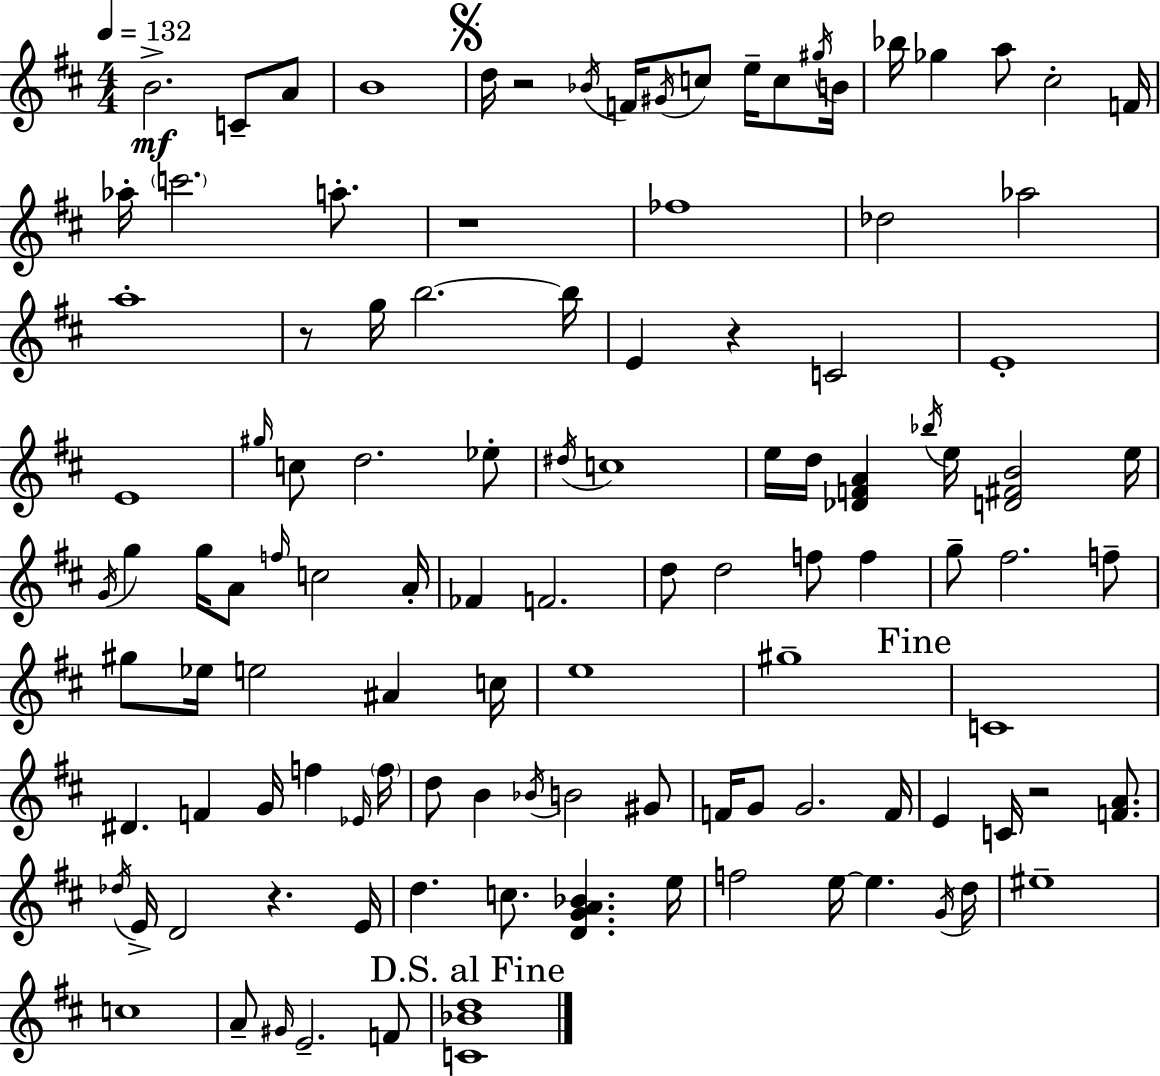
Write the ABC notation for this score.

X:1
T:
M:4/4
L:1/8
Q:1/4=132
K:D
!mf!!accent!B6 !tenuto!=C A | B8 !segno!| d/2 z4 {/_B/2} =F/2 {/^G/2} =c !tenuto!e/2 =c {/^g/2} =B/2 | _b/2 _g2 a .c4 =F/2 |
._a/2 =c'6 .=a3/2 | z8 | _f8 | _d4 _a4 |
.a8 | z g/2 b6- b/2 | E2 z2 =C4 | .E8 |
E8 | {^g/2} =c d6 ._e | {/^d/2} =c8 | e/2 d/2 [_D=FA]2 {/_b/2} e/2 [=D^F=B]4 e/2 |
{/G/2} g2 g/2 A {=f/2} =c4 .A/2 | _F2 =F6 | d d4 =f =f2 | !tenuto!g f6 !tenuto!=f |
^g _e/2 =e4 ^A2 =c/2 | e8 | !tenuto!^g8 "^Fine"| =C8 |
^D3 =F2 G/2 =f2 {_E/2} =f/2 | d B2 {/_B/2} =B4 ^G | =F/2 G G6 =F/2 | E2 =C/2 z4 [=FA]3/2 |
{/_d/2} !accent!E/2 =D4 z3 E/2 | d3 =c3/2 [DGA_B]3 e/2 | =f4 e/2- e3 {/G/2} d/2 | !tenuto!^e8 |
=c8 | !tenuto!A {^G/2} !tenuto!E6 =F | [=C_Bd]8 "^D.S. al Fine"|]